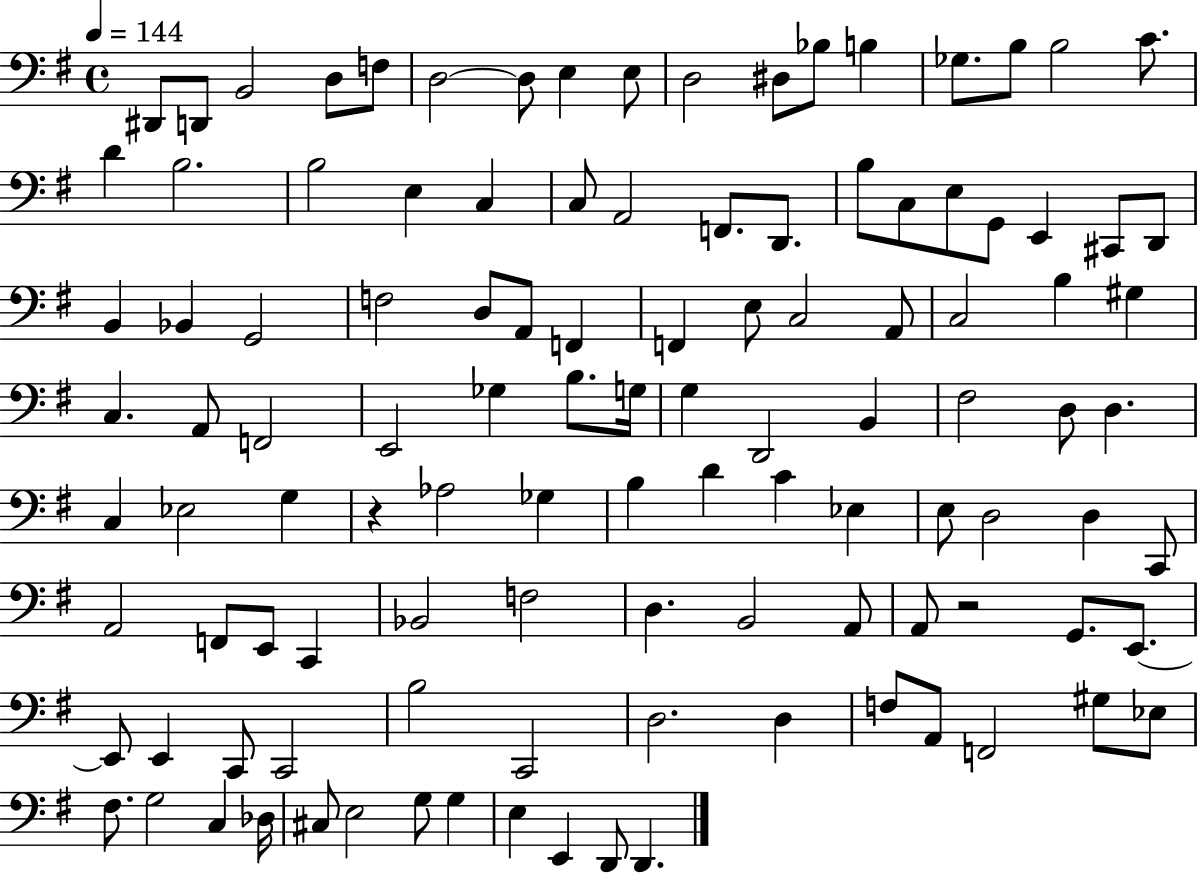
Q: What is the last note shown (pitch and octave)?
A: D2